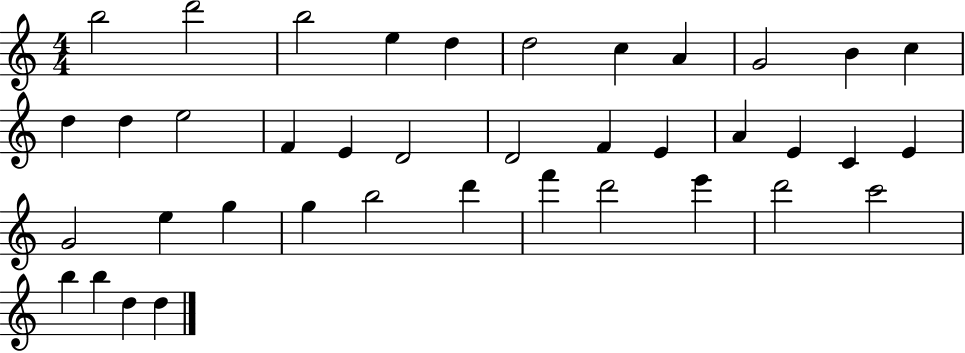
B5/h D6/h B5/h E5/q D5/q D5/h C5/q A4/q G4/h B4/q C5/q D5/q D5/q E5/h F4/q E4/q D4/h D4/h F4/q E4/q A4/q E4/q C4/q E4/q G4/h E5/q G5/q G5/q B5/h D6/q F6/q D6/h E6/q D6/h C6/h B5/q B5/q D5/q D5/q